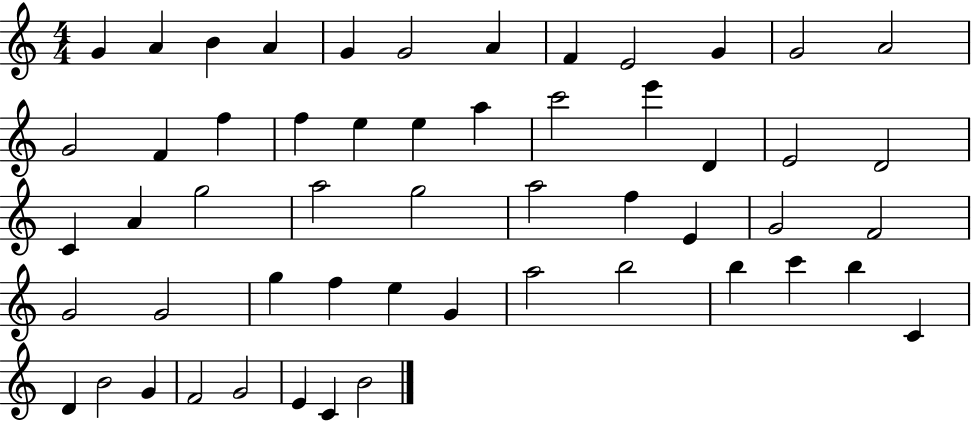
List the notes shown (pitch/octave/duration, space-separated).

G4/q A4/q B4/q A4/q G4/q G4/h A4/q F4/q E4/h G4/q G4/h A4/h G4/h F4/q F5/q F5/q E5/q E5/q A5/q C6/h E6/q D4/q E4/h D4/h C4/q A4/q G5/h A5/h G5/h A5/h F5/q E4/q G4/h F4/h G4/h G4/h G5/q F5/q E5/q G4/q A5/h B5/h B5/q C6/q B5/q C4/q D4/q B4/h G4/q F4/h G4/h E4/q C4/q B4/h